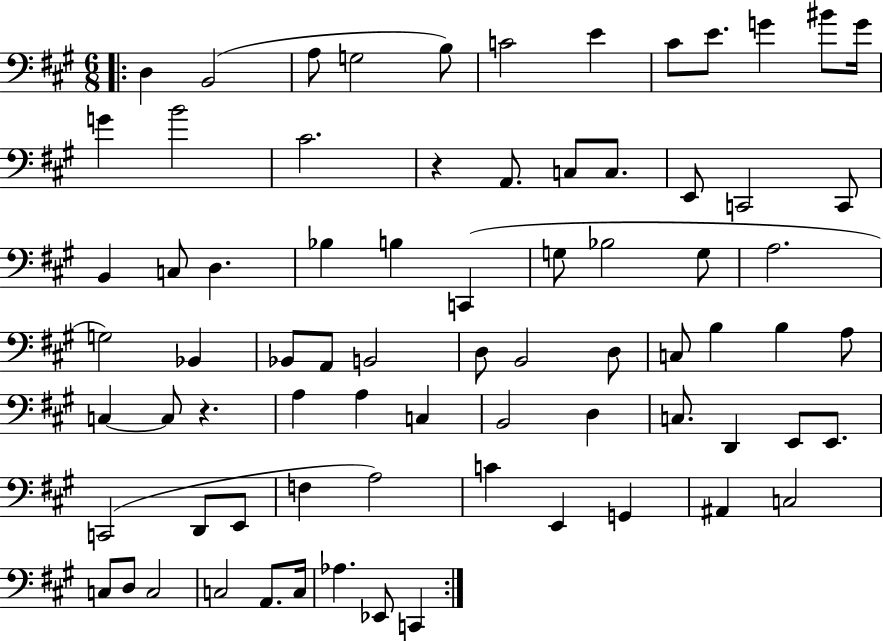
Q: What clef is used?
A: bass